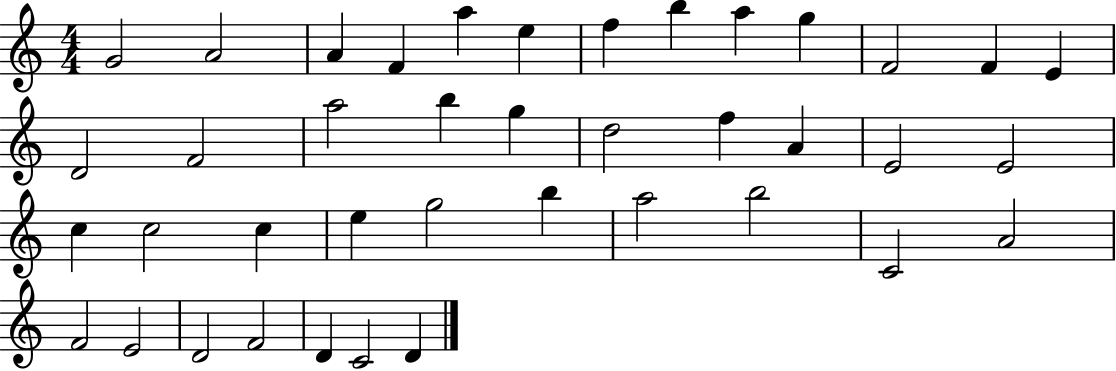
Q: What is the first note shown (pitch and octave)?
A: G4